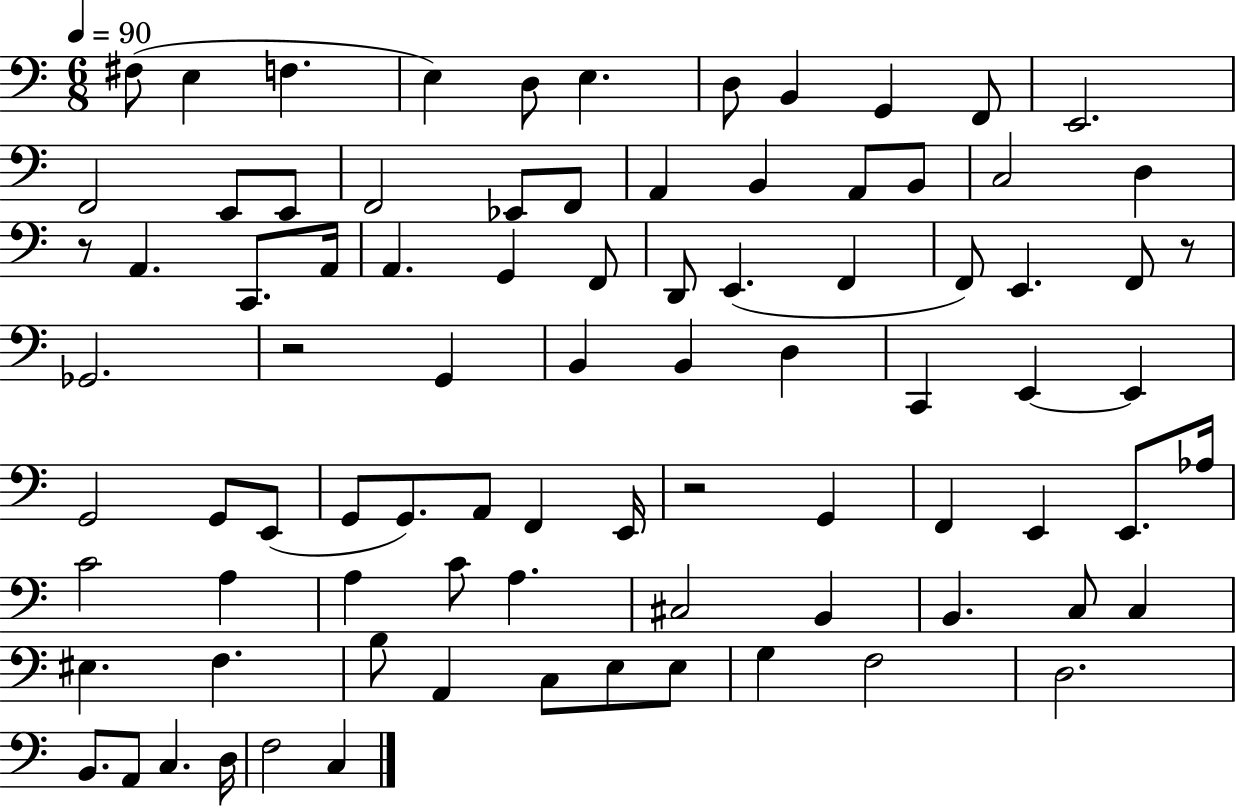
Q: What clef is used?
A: bass